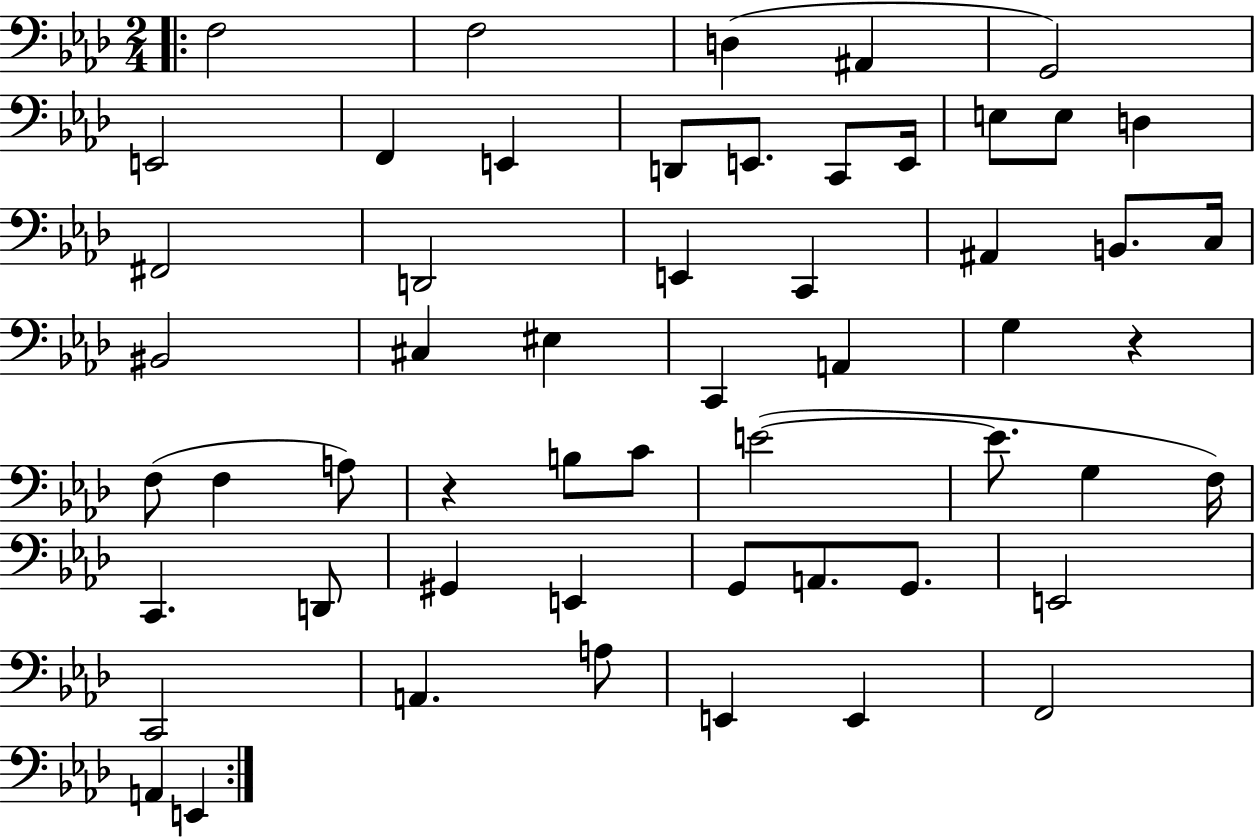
X:1
T:
M:2/4
L:1/8
K:Ab clef=bass
|: F,4 | F,4 | (=D,2 ^A,,2 | G,,4) |
=E,,4 | F,,2 =E,,2 | =D,, =E,,3/2 C,, =E,,/2 | =E, =E, =D,2 |
^F,,4 | =D,,4 | =E,,2 C,,2 | ^A,,2 =B,,3/2 C,/2 |
^B,,4 | ^C,2 ^E,2 | C,,2 =A,,2 | G,2 z2 |
(F, F,2 =A,) | z2 =B, C | (=E4- | =E3/2 G,2 F,/2) |
C,,3 =D,, | ^G,,2 =E,,2 | G,, =A,,3/2 G,,3/2 | =E,,4 |
C,,4 | =A,,3 =A, | =E,,2 =E,,2 | F,,4 |
=A,,2 =E,,2 :|